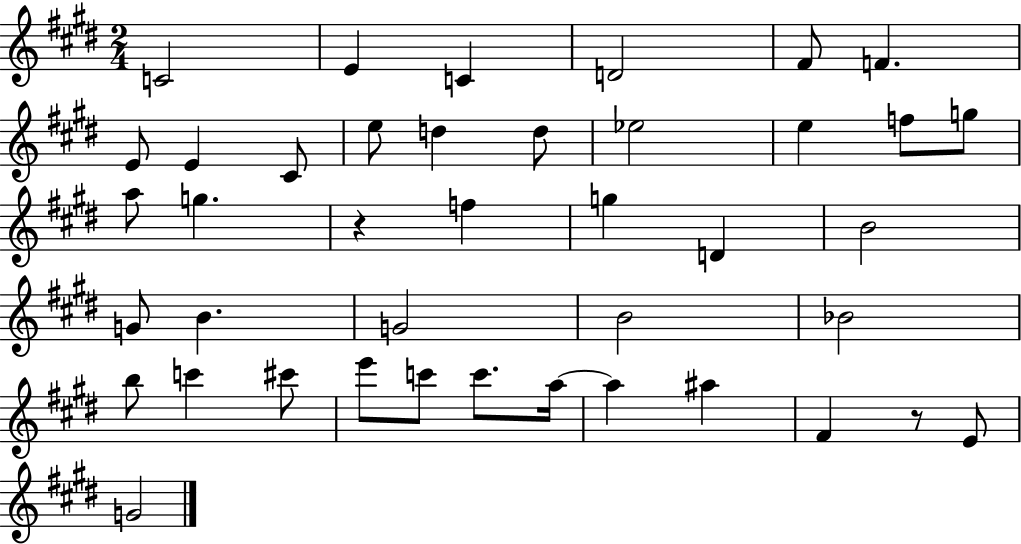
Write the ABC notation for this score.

X:1
T:
M:2/4
L:1/8
K:E
=C4 | E2 =C2 | =D4 | F =F3 |
E E2 C | e =d2 =d | _e4 | e2 =f =g |
a =g3 | z2 =f2 | =g2 =D2 | B4 |
=G B3 | =G4 | B4 | _B4 |
b =c'2 ^c' | e' =c' =c'3/2 a/2- | a2 ^a2 | F2 z E |
=G4 |]